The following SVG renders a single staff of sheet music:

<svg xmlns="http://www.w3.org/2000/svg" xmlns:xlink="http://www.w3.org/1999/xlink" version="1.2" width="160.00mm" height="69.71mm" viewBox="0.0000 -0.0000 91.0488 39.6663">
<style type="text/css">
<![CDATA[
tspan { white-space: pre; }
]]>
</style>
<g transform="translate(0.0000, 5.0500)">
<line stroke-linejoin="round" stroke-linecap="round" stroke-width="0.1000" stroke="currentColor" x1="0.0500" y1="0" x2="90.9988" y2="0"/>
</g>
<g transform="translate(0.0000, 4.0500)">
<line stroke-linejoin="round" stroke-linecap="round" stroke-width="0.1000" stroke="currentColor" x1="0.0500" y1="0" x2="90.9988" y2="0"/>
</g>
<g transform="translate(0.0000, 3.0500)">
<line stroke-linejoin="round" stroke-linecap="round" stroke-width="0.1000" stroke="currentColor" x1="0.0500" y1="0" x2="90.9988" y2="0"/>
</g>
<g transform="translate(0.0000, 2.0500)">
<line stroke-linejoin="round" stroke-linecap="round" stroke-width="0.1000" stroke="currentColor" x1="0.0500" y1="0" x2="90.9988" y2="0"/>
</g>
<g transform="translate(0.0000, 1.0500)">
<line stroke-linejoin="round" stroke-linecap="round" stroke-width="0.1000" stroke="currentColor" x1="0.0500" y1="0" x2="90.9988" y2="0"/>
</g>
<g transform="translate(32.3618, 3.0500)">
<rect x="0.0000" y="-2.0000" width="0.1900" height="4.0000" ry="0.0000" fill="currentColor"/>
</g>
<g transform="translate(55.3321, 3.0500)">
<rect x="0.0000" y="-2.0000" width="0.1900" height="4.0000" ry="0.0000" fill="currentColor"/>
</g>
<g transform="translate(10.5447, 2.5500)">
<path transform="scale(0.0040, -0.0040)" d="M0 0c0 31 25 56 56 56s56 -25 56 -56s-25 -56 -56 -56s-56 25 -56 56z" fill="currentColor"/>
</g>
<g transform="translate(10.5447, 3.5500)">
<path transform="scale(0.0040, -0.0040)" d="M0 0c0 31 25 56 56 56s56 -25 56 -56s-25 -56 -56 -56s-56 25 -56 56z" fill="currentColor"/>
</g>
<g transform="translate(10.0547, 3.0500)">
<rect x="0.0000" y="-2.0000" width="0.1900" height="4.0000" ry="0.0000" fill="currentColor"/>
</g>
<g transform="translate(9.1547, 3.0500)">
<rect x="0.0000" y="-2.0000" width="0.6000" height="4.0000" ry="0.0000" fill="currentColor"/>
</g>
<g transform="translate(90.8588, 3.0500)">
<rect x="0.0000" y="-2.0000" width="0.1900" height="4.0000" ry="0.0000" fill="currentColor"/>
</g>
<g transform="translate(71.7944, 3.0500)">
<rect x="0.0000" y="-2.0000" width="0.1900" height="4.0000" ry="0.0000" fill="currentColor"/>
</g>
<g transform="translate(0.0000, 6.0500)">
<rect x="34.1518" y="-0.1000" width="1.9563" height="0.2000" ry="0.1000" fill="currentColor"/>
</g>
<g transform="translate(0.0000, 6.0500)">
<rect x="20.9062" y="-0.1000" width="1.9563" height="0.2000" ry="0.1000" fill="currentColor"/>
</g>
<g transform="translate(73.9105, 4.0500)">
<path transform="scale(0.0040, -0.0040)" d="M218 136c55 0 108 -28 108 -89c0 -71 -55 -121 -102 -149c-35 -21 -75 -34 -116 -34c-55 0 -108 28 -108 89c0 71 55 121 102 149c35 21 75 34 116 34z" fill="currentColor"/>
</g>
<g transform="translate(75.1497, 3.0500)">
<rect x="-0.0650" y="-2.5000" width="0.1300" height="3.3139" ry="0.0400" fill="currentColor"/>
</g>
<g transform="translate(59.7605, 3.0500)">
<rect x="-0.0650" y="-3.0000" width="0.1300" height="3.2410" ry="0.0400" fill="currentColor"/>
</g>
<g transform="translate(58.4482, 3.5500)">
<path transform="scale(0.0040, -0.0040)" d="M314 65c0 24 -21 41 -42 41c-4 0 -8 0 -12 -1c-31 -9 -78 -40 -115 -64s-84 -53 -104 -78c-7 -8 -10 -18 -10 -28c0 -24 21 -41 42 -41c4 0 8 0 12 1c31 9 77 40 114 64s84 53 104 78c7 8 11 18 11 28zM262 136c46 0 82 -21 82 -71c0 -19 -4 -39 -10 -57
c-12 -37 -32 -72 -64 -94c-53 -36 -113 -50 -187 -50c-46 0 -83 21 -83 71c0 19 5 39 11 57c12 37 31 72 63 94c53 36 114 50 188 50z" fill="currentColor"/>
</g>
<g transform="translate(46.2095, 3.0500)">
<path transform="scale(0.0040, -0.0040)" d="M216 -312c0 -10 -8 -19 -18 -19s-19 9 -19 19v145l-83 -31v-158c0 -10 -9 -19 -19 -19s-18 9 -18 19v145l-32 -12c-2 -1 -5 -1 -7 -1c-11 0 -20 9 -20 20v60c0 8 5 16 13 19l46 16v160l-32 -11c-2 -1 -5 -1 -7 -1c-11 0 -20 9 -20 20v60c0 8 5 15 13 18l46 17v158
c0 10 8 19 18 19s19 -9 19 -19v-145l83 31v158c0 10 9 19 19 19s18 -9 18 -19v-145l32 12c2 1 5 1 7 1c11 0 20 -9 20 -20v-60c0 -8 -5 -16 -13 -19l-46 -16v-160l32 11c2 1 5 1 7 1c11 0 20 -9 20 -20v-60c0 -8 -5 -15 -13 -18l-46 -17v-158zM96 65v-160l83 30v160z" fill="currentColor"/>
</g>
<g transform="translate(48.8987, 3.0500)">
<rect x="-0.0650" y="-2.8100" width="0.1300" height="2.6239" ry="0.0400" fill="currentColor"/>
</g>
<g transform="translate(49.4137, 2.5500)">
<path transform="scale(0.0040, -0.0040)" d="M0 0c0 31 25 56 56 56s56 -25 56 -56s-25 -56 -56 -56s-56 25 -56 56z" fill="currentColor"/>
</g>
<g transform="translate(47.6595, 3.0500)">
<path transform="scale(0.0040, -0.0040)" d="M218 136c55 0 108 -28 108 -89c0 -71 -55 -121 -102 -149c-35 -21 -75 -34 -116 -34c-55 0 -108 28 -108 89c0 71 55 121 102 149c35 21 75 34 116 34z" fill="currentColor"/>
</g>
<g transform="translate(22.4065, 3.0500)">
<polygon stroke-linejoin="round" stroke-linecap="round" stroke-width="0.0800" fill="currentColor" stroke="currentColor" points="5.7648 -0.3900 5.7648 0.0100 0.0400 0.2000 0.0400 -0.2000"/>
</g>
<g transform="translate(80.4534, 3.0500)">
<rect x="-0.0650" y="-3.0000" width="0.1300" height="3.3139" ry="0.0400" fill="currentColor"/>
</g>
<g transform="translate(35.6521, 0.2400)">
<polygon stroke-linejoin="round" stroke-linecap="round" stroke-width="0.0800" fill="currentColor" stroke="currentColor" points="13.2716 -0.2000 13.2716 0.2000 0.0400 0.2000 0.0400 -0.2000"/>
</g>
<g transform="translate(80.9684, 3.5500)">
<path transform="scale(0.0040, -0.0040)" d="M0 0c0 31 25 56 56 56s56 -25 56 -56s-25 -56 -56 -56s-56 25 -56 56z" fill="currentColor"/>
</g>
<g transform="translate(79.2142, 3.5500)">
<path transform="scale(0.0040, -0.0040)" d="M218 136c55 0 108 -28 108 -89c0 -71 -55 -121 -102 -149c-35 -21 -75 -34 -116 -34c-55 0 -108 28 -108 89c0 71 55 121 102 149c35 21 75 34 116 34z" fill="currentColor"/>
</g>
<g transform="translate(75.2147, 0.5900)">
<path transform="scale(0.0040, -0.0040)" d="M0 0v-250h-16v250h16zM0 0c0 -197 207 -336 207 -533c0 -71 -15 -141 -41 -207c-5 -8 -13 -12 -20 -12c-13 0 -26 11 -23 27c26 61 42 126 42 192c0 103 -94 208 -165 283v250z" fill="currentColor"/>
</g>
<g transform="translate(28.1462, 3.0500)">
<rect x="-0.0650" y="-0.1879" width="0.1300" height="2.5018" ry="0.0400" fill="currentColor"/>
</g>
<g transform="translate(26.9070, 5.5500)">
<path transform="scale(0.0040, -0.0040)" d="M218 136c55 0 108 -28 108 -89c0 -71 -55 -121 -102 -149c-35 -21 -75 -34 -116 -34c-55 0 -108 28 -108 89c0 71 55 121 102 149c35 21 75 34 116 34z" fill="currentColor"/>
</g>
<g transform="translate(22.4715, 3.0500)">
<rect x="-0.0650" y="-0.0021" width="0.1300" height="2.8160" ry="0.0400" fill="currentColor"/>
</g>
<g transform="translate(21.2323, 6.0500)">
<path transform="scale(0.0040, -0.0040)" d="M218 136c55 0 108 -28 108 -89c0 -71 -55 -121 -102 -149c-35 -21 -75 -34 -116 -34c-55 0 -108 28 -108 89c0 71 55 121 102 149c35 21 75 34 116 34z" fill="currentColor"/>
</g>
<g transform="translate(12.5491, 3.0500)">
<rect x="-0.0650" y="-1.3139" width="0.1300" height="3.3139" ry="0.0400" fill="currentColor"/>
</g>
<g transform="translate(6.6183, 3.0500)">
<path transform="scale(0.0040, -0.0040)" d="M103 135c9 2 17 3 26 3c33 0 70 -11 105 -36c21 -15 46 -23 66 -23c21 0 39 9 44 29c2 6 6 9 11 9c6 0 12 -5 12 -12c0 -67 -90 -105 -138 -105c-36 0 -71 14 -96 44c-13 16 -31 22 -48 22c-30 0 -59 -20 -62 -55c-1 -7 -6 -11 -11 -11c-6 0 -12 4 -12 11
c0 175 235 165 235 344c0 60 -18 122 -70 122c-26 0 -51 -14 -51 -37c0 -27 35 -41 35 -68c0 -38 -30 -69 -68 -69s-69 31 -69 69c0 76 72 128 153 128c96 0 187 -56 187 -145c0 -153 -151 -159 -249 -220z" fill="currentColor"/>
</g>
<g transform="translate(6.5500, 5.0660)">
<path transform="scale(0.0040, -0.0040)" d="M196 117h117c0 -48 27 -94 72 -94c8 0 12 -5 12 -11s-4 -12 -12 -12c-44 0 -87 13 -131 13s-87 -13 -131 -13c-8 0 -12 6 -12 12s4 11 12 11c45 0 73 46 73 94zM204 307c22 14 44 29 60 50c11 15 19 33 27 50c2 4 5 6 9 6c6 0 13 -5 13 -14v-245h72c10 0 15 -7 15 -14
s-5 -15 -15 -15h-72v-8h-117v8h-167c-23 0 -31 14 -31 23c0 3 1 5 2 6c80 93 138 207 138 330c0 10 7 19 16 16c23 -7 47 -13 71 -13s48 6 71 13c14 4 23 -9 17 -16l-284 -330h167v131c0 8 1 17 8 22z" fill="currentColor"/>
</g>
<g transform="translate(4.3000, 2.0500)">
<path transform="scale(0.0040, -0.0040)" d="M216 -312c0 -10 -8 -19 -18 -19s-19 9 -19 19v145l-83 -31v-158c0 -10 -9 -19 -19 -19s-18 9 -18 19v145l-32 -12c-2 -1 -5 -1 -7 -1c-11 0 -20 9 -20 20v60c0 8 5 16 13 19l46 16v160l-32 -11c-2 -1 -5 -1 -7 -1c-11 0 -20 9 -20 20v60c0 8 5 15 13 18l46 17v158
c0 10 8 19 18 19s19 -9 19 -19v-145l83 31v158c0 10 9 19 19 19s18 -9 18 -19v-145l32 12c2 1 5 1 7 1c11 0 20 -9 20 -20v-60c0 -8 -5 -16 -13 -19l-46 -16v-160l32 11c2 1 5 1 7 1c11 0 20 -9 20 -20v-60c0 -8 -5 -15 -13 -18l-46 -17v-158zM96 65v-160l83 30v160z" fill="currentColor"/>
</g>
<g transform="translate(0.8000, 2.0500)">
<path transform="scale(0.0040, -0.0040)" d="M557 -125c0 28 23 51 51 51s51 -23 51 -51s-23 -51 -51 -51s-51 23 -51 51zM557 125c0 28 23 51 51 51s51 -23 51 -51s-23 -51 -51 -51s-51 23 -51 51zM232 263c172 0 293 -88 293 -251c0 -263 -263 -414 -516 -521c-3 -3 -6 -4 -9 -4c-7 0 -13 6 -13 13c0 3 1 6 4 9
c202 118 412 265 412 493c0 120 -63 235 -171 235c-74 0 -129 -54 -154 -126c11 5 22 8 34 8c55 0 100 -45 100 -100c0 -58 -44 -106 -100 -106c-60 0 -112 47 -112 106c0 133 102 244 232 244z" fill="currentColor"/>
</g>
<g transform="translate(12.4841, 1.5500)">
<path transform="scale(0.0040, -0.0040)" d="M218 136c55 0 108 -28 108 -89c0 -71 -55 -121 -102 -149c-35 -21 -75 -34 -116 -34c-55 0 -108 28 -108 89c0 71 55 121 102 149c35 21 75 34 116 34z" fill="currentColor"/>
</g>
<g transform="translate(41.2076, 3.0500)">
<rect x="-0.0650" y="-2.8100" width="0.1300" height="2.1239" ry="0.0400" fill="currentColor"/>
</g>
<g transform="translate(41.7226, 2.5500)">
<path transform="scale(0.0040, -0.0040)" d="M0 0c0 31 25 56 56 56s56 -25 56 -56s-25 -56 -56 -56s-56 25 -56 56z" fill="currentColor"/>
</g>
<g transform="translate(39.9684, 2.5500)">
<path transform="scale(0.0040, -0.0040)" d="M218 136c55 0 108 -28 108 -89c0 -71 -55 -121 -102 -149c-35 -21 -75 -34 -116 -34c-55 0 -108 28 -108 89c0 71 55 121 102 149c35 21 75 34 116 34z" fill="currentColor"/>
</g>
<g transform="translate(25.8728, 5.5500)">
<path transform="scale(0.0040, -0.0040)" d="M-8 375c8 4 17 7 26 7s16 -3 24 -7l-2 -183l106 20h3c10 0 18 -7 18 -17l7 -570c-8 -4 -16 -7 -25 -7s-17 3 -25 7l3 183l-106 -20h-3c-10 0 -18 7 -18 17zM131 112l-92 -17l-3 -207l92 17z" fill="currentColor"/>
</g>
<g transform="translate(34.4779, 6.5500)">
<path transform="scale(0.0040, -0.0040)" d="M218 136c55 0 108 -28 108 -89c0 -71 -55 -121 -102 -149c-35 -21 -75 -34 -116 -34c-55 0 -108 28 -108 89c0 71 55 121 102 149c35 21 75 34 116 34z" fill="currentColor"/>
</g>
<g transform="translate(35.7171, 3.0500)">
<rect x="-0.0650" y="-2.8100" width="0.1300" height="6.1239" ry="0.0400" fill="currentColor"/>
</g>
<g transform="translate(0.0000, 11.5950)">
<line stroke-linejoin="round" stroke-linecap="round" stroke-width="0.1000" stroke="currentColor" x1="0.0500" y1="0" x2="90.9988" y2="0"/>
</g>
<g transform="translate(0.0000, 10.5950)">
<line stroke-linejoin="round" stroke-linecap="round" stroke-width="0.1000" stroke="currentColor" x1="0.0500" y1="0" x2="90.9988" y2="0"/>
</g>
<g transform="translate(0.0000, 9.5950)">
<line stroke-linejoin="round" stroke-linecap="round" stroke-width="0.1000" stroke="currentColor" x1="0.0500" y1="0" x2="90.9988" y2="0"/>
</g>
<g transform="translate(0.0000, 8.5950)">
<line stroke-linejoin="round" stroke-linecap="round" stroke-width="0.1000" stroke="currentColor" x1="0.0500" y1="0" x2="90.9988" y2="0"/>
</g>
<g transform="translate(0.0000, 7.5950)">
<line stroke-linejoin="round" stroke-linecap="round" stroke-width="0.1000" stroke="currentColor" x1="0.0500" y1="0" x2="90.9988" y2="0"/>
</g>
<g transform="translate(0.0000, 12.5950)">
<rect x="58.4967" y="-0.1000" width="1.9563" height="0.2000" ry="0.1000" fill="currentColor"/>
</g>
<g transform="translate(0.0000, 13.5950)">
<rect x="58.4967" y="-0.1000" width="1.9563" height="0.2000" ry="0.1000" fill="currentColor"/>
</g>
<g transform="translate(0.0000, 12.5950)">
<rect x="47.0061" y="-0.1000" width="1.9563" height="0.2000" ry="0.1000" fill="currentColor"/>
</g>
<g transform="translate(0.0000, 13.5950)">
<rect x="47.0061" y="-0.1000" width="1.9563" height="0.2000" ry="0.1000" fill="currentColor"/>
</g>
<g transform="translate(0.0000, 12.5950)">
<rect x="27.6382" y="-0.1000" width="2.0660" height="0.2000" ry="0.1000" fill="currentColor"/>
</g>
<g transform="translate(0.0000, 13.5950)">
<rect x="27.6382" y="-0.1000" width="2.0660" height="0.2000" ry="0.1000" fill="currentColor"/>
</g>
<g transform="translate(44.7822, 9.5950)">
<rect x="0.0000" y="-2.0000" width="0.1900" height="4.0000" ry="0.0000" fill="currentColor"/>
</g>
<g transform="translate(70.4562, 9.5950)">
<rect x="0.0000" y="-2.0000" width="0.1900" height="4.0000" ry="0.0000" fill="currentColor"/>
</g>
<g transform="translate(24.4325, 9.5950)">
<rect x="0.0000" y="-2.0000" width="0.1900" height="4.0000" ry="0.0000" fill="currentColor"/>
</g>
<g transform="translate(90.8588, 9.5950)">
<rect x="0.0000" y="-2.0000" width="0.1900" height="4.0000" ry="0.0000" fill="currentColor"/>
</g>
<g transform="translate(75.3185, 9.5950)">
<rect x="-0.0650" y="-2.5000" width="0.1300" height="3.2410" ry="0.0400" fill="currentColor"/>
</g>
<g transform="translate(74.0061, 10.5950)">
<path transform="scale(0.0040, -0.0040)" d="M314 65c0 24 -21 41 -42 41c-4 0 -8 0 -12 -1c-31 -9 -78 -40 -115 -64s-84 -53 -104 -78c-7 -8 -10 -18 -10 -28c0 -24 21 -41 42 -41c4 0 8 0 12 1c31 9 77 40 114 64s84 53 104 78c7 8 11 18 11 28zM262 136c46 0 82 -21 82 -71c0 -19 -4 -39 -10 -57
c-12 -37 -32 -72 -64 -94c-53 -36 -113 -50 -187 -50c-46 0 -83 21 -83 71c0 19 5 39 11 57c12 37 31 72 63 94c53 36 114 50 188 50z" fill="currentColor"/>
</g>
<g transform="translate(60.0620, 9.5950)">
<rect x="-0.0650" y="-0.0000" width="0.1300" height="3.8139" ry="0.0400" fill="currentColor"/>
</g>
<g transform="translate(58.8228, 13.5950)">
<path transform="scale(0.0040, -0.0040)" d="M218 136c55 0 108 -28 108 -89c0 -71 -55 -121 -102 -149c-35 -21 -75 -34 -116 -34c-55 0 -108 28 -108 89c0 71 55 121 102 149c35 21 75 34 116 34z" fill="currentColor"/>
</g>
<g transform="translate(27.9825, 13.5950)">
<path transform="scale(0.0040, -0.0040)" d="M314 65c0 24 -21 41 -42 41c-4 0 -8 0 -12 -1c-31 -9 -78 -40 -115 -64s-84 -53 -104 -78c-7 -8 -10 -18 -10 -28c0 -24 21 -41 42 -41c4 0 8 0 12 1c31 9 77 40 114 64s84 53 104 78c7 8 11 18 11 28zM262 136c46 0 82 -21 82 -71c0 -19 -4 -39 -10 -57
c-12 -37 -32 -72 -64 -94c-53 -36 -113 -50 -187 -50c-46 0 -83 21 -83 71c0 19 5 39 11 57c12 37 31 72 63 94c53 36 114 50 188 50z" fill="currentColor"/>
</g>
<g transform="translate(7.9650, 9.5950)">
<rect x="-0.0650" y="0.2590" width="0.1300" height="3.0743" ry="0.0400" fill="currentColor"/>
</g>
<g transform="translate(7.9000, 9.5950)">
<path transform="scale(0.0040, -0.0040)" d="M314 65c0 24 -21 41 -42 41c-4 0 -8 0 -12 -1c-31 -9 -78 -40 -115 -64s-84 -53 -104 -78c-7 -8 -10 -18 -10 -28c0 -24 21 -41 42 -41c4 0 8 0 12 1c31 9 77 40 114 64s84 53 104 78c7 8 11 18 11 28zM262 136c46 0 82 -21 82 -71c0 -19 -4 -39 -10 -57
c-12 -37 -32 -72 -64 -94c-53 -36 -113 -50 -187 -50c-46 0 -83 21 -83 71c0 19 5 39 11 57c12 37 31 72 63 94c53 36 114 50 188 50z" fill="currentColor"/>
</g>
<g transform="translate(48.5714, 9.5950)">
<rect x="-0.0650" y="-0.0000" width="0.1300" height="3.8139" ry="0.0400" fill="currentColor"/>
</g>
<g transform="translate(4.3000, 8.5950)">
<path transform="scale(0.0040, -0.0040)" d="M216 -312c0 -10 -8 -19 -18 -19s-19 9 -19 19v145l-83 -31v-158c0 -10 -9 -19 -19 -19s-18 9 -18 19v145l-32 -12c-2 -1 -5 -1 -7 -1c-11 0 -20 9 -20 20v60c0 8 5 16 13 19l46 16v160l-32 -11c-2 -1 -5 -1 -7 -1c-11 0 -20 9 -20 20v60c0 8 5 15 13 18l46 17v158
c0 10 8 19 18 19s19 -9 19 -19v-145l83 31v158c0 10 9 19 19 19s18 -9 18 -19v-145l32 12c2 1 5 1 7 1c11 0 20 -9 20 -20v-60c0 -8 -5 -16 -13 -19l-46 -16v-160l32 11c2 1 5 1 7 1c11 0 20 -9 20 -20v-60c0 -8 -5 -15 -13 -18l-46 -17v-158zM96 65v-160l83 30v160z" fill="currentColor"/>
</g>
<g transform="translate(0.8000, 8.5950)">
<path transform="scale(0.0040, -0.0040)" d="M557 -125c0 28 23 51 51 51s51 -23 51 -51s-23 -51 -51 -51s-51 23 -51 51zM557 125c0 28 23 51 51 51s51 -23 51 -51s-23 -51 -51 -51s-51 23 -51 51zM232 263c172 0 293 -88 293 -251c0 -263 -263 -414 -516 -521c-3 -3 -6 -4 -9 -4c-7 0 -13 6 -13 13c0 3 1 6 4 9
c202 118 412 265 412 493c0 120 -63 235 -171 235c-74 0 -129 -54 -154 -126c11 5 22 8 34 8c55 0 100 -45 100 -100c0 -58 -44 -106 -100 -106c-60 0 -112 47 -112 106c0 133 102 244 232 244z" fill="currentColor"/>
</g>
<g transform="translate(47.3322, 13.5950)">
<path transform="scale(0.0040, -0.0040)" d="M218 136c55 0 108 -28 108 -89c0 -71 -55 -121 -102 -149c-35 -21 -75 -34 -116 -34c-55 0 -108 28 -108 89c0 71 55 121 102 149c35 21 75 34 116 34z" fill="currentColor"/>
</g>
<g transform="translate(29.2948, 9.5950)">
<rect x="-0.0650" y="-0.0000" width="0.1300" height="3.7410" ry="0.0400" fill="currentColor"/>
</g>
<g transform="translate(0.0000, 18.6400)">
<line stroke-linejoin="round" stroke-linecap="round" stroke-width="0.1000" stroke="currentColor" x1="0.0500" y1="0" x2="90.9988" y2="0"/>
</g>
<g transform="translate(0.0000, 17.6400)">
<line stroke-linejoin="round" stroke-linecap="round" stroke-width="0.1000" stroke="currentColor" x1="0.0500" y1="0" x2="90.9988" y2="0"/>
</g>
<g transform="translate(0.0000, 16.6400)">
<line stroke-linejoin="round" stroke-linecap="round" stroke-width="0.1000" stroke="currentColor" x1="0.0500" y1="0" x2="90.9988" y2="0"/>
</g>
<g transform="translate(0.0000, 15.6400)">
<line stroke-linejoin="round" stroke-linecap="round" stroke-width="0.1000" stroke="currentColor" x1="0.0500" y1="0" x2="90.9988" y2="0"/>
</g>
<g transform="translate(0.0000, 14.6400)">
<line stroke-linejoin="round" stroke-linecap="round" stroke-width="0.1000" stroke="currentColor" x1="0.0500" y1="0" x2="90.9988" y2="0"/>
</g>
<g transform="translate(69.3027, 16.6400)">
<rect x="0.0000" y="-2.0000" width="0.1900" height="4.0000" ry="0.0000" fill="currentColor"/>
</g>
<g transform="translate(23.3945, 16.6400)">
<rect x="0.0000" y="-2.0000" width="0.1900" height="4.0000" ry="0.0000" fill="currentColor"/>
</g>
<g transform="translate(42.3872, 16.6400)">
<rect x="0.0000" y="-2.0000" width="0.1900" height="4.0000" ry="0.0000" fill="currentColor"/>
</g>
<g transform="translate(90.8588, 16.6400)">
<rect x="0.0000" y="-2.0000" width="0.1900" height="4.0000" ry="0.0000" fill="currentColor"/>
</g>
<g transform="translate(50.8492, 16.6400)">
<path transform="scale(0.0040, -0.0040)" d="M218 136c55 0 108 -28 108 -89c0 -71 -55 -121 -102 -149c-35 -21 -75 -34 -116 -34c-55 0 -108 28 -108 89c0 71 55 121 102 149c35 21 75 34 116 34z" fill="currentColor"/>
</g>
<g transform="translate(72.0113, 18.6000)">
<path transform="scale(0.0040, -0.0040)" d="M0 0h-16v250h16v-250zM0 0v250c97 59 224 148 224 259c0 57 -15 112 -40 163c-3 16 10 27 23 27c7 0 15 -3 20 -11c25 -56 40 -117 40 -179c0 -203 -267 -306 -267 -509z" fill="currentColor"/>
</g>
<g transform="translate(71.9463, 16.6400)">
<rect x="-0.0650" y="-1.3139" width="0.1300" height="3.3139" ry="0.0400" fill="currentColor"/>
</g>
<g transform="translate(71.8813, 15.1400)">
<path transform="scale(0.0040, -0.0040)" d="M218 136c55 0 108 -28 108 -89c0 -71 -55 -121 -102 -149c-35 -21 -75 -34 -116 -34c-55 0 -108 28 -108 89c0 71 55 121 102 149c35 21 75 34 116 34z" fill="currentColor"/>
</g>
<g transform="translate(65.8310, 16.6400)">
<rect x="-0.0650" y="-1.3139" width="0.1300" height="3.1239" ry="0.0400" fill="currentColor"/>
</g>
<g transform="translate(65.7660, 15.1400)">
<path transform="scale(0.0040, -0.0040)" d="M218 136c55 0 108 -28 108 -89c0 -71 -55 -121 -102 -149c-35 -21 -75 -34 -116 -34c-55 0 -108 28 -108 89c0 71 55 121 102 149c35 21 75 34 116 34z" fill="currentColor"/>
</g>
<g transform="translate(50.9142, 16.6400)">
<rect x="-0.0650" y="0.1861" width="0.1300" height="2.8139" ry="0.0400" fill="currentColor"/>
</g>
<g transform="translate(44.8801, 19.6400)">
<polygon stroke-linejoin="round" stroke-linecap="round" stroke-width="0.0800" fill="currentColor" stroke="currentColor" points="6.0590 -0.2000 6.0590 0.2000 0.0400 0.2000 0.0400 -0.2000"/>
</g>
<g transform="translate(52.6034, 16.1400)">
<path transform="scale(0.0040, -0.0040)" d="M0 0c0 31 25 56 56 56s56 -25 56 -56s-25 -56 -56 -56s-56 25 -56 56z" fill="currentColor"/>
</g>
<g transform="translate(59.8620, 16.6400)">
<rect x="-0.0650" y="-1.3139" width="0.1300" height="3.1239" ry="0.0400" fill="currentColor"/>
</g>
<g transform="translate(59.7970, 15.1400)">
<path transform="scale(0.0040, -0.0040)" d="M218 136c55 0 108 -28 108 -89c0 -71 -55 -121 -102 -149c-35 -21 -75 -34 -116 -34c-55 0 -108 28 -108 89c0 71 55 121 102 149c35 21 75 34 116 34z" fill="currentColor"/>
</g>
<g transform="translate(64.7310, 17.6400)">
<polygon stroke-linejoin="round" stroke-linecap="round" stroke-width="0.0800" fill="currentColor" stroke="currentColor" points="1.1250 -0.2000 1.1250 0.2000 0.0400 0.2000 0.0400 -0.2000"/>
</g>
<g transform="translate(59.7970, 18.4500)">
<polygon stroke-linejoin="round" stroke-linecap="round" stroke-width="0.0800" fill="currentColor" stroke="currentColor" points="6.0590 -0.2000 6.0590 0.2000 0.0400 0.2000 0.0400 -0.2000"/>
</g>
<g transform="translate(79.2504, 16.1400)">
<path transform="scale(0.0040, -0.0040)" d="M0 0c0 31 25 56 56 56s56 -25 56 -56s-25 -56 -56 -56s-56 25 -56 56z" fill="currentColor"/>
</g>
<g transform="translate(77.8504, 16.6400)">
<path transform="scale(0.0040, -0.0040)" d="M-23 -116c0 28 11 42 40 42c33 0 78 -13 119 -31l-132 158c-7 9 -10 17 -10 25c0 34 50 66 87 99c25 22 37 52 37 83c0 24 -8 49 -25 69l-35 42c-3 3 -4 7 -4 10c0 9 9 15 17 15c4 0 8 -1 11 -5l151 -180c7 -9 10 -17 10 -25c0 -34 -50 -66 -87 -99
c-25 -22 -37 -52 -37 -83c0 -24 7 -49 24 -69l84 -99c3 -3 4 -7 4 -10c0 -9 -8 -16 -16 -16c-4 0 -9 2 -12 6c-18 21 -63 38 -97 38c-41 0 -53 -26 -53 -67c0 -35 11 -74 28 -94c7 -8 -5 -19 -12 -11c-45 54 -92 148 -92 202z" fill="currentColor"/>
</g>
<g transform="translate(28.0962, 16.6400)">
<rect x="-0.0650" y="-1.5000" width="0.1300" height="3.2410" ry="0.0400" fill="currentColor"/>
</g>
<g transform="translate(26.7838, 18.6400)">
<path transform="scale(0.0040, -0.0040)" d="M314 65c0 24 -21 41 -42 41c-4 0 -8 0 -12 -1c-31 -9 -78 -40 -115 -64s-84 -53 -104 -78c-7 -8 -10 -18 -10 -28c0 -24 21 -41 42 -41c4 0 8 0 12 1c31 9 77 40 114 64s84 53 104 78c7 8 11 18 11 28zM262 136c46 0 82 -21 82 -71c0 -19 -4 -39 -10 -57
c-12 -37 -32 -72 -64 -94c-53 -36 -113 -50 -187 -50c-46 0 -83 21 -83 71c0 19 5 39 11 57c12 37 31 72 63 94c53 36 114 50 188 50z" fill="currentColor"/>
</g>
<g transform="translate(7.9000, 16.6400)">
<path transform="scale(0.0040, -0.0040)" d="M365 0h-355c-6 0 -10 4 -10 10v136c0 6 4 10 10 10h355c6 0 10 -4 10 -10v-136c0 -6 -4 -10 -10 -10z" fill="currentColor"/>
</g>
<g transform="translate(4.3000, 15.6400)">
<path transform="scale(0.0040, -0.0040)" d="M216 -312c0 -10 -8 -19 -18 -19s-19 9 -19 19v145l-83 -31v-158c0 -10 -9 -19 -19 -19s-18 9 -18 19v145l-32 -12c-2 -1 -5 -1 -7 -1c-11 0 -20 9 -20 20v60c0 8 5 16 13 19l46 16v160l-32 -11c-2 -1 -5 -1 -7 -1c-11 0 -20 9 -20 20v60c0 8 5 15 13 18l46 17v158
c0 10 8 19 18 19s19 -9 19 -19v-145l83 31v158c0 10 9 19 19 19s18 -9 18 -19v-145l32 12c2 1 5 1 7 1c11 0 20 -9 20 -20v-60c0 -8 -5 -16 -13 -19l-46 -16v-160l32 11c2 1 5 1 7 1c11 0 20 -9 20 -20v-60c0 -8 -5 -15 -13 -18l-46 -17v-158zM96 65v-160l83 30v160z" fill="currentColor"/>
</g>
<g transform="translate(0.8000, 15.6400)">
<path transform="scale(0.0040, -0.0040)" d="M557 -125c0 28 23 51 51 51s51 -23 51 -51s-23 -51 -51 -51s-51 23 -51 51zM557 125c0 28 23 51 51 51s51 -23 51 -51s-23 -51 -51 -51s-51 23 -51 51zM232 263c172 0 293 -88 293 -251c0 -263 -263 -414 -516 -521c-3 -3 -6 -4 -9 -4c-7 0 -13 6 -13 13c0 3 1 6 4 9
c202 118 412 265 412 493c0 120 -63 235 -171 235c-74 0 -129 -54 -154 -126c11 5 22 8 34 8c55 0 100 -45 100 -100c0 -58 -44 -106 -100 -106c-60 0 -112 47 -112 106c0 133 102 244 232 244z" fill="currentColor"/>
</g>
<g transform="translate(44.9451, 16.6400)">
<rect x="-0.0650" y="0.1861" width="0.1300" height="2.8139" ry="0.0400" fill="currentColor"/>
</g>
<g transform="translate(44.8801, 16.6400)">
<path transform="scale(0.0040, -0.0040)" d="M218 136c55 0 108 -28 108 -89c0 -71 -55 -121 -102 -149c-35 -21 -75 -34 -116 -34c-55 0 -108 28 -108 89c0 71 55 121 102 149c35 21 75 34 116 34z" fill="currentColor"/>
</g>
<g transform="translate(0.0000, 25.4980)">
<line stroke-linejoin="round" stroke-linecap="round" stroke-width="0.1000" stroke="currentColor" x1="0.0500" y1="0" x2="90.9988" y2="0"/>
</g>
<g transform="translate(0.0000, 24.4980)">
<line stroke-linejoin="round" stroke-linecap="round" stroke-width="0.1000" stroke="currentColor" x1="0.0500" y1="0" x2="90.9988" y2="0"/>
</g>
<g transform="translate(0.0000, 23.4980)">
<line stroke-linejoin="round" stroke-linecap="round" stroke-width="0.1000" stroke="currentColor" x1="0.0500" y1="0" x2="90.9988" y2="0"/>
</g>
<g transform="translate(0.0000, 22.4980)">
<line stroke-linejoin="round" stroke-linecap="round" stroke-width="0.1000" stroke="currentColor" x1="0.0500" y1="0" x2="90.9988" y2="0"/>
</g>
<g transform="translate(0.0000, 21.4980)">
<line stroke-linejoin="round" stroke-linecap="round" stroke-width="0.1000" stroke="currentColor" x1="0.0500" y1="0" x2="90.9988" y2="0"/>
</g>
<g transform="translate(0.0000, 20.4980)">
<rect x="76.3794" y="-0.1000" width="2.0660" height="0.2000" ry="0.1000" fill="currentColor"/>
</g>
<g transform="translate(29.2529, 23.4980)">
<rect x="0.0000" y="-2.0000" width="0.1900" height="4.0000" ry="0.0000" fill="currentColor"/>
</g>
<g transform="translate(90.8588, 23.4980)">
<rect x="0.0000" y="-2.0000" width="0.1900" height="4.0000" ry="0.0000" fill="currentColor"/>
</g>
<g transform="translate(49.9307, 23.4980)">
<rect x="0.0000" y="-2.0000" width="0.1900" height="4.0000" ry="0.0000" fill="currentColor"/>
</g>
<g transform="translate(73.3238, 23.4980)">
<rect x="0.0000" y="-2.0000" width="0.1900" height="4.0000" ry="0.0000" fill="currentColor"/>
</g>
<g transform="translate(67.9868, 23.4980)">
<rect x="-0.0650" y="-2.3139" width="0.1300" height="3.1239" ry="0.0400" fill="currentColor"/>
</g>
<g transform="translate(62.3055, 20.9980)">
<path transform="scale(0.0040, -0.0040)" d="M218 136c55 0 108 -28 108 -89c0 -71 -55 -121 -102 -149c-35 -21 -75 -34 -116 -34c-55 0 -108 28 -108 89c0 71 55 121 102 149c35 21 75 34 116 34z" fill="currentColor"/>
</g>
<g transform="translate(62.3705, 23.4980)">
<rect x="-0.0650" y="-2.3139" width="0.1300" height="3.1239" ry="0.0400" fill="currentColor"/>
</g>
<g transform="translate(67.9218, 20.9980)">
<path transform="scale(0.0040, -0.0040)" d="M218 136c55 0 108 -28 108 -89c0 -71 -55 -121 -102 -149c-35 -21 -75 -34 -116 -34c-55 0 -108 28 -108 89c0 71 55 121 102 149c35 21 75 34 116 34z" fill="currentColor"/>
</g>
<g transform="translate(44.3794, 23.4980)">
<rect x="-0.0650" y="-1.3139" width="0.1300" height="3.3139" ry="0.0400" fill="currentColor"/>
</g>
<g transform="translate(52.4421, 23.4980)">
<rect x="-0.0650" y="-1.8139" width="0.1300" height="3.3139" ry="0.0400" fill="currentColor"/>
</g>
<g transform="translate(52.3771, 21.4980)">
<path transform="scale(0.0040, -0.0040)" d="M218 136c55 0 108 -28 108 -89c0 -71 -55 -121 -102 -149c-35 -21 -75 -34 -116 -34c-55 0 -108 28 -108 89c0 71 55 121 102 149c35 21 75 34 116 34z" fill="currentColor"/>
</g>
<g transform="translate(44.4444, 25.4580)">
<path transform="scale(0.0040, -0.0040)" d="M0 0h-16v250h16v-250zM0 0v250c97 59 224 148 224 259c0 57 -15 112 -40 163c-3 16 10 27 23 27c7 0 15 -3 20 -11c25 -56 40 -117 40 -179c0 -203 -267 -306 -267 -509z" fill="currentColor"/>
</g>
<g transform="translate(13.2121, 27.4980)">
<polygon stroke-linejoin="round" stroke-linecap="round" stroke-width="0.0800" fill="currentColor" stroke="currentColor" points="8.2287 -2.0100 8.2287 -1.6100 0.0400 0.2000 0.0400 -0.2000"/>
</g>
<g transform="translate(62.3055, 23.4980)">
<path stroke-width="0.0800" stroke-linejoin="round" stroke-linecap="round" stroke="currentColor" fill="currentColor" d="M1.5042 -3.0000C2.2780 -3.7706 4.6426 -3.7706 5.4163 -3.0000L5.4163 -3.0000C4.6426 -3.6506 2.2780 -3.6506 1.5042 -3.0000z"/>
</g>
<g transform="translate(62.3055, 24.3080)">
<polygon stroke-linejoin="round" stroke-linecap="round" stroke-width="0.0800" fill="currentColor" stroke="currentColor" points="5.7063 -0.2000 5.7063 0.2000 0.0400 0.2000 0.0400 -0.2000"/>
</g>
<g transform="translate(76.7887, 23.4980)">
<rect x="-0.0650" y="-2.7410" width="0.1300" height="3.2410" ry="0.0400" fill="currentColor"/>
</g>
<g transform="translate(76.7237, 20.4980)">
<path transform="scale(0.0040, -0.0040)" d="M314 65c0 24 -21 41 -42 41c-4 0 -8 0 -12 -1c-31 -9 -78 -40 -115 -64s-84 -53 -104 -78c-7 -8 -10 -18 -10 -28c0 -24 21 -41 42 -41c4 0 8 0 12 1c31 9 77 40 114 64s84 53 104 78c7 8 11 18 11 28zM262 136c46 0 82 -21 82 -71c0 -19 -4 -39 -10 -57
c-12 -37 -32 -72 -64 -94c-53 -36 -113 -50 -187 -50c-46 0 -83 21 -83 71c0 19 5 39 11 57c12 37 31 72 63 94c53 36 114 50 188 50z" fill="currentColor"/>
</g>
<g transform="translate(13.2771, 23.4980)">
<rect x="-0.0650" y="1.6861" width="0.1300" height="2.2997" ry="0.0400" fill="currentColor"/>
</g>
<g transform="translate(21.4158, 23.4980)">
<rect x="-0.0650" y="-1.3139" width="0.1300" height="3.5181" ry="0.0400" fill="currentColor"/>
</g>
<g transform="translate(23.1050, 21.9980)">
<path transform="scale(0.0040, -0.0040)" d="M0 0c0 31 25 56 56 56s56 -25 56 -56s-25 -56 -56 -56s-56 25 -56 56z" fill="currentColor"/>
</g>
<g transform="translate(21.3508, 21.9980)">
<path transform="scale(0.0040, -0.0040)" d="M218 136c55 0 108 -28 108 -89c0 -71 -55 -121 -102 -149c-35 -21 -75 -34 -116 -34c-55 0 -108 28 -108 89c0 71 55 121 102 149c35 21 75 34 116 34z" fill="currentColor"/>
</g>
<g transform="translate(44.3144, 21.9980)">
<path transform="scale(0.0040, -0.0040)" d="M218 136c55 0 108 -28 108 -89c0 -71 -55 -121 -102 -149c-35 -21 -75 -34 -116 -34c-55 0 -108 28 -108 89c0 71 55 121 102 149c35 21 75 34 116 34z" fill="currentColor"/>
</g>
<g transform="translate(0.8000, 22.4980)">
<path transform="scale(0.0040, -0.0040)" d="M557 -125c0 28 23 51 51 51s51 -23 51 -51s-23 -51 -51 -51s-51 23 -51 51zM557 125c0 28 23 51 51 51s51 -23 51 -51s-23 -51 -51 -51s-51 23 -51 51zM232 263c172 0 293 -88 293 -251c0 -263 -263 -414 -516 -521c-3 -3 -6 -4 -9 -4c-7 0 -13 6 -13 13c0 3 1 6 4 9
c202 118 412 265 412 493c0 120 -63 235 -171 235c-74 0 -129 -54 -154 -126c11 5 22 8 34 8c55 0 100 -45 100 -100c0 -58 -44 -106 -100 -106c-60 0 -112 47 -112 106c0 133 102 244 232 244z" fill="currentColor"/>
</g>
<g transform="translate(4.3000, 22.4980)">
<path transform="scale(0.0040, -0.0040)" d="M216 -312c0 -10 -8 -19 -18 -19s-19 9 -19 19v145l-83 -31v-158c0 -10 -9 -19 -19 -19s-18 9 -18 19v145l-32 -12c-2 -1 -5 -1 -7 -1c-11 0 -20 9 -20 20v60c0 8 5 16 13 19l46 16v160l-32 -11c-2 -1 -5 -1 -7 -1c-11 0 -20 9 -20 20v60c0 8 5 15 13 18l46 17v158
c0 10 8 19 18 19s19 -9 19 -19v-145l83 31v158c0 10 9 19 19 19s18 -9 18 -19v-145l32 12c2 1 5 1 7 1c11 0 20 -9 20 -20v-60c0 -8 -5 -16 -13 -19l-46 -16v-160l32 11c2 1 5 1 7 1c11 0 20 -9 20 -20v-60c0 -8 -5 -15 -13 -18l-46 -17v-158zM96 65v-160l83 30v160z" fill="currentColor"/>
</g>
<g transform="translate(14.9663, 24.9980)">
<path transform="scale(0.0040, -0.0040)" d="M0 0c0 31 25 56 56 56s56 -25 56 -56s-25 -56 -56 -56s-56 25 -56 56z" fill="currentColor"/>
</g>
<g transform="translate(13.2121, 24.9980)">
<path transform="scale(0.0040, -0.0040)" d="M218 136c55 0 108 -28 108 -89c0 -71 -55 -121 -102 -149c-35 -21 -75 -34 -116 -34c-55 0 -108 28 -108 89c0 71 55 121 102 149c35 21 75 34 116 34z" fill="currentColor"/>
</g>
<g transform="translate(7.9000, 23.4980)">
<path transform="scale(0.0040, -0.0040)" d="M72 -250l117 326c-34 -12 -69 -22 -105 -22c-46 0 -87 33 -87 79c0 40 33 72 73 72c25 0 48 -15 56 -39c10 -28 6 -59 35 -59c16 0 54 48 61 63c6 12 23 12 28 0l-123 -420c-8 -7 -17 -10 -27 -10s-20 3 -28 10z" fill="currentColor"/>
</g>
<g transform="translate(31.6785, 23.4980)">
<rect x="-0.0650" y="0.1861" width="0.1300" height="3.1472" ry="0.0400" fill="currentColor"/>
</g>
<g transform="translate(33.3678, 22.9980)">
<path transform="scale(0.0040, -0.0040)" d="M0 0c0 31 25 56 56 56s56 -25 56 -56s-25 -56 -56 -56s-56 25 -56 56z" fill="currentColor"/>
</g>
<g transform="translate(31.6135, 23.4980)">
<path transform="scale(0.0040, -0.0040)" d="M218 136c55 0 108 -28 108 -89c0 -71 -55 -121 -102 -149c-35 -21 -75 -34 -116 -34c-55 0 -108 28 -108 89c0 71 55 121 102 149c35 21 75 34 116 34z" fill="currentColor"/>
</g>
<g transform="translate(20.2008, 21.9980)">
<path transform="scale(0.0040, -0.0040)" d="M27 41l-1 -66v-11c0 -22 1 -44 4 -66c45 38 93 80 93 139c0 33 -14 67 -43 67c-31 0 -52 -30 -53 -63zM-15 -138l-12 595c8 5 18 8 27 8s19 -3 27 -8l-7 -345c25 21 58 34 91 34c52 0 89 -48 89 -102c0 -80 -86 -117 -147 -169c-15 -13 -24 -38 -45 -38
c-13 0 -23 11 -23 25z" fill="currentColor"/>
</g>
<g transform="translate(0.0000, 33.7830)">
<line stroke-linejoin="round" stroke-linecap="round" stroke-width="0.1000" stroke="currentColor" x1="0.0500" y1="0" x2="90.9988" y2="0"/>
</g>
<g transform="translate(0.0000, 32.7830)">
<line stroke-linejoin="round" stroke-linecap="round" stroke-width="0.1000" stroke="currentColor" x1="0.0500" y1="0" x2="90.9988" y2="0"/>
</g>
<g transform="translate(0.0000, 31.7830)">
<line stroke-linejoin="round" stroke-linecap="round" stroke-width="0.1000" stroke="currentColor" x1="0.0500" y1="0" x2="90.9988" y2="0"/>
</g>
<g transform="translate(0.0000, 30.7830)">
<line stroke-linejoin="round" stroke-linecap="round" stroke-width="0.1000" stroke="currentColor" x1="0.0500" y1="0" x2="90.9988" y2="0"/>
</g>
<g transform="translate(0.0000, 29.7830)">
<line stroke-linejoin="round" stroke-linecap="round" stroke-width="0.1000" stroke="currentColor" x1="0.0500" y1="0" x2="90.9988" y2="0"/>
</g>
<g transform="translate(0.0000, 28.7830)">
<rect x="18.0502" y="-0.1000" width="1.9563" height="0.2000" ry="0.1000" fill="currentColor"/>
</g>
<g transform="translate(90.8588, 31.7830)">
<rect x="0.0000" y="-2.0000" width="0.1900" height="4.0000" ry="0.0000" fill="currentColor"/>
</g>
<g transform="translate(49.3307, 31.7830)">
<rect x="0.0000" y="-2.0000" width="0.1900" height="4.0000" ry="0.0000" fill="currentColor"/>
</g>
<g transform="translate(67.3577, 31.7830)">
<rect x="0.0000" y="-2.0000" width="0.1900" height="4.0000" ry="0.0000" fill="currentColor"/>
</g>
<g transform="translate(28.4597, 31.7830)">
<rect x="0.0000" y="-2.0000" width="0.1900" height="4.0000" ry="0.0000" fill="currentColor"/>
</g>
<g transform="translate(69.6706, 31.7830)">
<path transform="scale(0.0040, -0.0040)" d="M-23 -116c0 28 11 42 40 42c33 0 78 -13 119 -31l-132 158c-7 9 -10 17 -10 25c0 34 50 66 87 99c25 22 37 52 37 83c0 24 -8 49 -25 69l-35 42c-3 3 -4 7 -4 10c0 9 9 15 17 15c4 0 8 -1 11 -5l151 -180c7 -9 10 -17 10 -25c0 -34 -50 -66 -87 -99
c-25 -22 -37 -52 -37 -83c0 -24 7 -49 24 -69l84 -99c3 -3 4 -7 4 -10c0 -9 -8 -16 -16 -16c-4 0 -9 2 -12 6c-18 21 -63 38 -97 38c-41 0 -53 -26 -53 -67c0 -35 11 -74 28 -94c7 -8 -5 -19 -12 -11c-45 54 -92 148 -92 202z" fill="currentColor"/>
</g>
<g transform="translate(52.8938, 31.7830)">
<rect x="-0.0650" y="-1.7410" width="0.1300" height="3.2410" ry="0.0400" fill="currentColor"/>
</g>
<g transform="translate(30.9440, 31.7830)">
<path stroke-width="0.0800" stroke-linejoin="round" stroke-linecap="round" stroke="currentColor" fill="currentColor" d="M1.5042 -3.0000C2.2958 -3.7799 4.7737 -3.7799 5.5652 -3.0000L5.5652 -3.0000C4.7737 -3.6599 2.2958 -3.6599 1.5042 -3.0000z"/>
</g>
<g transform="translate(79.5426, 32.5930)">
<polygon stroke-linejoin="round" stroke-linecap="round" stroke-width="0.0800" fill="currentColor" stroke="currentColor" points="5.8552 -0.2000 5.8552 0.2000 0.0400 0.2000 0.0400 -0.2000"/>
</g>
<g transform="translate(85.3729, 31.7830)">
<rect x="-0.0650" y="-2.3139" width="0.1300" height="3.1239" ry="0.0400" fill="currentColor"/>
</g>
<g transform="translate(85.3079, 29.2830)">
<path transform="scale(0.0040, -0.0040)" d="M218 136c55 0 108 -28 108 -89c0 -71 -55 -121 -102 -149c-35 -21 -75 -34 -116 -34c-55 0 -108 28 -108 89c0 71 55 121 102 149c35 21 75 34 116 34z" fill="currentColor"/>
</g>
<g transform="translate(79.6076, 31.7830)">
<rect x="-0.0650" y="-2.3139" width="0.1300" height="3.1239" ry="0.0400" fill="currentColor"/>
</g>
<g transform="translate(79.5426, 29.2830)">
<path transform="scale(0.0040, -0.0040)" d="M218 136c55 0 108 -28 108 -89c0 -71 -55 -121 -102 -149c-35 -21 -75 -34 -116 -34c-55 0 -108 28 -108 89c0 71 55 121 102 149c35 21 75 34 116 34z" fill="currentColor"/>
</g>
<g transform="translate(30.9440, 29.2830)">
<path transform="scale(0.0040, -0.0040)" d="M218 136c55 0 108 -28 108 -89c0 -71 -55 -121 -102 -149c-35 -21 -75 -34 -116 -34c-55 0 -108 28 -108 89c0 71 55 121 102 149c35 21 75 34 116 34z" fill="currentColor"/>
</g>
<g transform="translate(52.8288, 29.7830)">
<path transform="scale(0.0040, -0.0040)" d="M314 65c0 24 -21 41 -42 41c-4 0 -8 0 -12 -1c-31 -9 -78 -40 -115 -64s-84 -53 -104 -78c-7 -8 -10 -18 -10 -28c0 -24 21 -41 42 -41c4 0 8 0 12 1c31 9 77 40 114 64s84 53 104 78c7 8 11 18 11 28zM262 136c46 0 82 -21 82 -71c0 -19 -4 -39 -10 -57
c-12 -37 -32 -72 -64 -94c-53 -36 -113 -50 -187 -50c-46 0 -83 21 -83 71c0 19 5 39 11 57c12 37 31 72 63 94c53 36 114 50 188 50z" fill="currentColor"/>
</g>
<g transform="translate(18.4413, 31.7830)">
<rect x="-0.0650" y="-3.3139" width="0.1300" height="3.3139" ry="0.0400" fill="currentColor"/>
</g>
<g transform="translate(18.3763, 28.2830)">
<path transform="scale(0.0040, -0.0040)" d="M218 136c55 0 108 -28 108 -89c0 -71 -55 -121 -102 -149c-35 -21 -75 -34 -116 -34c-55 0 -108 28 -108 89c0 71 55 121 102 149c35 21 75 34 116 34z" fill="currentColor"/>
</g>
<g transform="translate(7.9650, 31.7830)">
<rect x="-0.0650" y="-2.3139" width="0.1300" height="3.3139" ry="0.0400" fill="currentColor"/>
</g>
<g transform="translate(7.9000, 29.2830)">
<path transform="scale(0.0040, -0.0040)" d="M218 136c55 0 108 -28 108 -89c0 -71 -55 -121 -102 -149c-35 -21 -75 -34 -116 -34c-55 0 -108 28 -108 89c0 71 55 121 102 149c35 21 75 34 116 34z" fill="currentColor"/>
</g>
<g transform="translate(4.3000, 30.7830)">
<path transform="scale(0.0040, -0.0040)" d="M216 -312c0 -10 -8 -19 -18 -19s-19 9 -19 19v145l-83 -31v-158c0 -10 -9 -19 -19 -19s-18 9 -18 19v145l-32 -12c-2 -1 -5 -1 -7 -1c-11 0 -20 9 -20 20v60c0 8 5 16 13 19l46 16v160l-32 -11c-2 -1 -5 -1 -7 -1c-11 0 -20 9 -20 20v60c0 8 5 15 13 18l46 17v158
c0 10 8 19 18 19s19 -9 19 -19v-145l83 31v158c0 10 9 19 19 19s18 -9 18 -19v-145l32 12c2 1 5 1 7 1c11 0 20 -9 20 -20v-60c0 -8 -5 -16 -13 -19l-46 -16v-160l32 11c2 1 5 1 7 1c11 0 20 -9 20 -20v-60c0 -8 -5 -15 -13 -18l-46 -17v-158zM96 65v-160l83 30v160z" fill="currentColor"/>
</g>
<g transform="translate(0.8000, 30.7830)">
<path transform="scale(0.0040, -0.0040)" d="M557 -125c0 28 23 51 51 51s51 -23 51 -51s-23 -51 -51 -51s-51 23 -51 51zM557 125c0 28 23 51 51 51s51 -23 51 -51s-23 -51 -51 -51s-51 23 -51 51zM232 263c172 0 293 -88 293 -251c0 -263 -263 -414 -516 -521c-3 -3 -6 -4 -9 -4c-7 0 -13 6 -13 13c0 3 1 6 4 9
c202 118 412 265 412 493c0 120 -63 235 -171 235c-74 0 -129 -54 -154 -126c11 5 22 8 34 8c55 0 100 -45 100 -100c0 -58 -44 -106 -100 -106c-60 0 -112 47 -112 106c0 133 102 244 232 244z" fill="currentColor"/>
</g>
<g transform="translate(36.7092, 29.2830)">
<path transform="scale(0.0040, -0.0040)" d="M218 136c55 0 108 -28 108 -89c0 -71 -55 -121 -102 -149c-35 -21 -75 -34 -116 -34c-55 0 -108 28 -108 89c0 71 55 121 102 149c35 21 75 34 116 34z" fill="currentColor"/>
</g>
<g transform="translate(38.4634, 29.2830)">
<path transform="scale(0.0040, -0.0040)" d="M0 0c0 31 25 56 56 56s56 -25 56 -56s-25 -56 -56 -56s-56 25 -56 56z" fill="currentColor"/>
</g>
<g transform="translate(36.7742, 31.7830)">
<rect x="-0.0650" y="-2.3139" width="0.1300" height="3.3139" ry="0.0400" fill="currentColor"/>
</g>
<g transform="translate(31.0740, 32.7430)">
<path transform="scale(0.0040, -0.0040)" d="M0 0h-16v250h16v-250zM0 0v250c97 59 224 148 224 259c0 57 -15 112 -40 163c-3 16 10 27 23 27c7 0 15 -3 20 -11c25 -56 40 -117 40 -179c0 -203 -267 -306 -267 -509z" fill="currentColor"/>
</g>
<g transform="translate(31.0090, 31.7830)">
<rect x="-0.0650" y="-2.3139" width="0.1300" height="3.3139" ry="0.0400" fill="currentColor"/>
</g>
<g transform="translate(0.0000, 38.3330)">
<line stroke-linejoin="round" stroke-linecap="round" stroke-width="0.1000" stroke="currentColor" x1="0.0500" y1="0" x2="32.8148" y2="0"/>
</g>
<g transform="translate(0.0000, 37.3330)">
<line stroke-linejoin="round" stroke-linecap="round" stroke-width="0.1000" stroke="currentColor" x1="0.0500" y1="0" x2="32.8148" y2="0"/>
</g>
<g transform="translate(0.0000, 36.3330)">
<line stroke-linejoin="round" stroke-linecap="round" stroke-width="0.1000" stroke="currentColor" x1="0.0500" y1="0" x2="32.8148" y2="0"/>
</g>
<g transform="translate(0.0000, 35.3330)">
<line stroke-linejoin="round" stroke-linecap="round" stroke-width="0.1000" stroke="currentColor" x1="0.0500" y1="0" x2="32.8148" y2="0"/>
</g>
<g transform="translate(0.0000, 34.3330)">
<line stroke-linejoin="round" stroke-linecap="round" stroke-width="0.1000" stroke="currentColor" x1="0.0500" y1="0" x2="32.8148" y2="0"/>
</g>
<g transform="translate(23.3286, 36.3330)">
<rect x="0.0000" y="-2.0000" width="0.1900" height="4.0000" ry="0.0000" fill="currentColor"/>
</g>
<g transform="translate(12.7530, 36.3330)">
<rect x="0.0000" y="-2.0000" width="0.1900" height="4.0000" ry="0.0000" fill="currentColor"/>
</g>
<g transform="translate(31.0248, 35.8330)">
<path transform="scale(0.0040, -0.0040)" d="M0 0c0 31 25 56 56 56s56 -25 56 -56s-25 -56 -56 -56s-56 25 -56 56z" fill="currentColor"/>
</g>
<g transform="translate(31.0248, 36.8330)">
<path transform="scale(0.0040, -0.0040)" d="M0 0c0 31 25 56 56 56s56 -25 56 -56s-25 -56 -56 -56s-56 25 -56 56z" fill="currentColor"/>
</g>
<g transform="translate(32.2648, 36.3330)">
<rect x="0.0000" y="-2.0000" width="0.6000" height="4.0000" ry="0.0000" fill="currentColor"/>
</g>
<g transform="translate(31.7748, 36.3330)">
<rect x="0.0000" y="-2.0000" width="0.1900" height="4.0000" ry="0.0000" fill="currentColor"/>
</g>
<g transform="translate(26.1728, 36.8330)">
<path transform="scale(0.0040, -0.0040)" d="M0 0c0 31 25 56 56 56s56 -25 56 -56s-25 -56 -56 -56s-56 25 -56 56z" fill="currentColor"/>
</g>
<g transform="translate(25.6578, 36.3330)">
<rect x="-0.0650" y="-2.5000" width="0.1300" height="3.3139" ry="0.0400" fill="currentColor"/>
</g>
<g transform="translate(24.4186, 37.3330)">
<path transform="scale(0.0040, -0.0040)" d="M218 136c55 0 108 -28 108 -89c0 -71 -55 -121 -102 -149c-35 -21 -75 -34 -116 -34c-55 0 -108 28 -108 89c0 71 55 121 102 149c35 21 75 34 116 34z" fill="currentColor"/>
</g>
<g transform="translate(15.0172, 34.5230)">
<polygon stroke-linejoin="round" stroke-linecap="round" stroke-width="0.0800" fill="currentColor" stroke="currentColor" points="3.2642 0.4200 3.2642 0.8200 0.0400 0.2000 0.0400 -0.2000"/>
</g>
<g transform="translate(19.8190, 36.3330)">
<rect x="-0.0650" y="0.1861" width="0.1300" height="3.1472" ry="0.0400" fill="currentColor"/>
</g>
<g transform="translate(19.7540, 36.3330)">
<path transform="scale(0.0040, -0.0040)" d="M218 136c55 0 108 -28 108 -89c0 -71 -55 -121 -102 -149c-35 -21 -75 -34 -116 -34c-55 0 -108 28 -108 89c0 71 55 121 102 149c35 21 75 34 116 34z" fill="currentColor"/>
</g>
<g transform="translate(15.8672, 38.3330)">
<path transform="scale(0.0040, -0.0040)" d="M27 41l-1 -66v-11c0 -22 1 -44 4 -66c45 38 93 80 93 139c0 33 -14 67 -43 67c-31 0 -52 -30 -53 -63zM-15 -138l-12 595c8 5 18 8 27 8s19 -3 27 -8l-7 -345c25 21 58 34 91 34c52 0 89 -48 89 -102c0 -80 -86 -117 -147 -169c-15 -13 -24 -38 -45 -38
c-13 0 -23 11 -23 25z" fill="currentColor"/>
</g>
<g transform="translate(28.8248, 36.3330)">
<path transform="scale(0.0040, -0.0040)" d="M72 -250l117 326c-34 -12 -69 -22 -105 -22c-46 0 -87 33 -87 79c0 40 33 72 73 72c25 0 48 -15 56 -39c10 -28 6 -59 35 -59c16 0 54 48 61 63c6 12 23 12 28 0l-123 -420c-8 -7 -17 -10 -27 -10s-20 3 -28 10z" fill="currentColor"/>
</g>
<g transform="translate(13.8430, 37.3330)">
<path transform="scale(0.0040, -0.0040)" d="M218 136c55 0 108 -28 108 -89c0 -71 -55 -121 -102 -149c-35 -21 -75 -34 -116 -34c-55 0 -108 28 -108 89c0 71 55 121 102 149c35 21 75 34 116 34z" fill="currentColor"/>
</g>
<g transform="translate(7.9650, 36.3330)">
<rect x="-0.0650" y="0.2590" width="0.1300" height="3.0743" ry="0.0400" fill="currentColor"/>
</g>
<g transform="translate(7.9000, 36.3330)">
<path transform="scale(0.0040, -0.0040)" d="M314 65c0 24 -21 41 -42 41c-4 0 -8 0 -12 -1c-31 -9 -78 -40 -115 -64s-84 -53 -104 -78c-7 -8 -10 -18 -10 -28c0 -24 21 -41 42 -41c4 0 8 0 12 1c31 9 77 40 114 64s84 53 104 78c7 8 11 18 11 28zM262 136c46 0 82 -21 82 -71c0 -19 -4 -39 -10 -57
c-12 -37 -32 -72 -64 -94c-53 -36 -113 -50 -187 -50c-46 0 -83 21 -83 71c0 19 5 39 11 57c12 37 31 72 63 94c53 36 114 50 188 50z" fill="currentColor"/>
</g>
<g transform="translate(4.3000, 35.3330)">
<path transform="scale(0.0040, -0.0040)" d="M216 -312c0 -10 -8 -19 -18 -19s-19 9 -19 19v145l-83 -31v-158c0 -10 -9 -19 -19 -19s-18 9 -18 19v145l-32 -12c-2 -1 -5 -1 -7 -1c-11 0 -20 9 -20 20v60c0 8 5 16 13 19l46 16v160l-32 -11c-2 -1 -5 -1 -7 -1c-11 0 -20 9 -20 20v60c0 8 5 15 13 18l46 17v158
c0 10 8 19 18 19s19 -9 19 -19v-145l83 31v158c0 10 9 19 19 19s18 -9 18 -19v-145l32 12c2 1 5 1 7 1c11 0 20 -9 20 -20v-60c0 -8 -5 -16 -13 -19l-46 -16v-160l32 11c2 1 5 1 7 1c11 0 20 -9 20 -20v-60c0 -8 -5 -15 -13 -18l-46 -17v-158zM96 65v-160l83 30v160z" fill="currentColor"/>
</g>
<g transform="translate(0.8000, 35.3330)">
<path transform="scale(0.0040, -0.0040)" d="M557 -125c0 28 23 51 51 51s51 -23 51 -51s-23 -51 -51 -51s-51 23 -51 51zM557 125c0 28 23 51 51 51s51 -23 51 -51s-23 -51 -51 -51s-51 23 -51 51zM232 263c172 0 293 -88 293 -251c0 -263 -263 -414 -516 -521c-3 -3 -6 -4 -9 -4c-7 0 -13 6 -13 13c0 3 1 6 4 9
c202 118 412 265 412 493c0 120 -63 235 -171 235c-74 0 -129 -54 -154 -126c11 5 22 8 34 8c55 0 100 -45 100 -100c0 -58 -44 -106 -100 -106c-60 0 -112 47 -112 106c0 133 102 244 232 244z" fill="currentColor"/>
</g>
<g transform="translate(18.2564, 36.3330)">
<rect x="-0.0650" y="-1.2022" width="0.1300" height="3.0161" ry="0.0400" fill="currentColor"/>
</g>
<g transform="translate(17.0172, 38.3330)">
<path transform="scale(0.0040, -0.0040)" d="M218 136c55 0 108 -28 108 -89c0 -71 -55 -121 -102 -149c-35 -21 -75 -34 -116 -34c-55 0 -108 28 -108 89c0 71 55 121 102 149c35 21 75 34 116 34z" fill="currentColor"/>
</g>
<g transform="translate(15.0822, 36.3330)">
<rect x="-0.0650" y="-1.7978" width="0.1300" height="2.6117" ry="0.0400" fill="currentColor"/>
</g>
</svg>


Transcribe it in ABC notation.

X:1
T:
M:2/4
L:1/8
K:G clef=bass
|: G,2 E,, =F,, | D,, E,3/2 ^D,3/2 | C,4 | B,, C,3 |
D,4 | C,,4 | C,,2 C,,2 | B,,4 |
z4 | G,,4 | D, D,3/2 G, G,/2 | G, z3 |
z A,,3/2 _G,3/2 | D,3 G, | A,2 B,- B, | C4 |
B,2 D2 | B,- B,3 | A,4 | z2 B, B, |
D,4 | B,, _G,, D,2 | B,,3 z :|